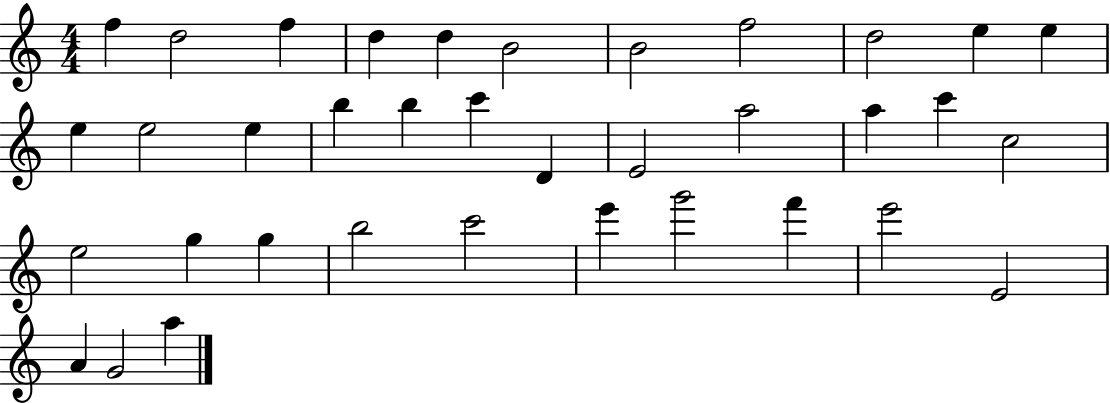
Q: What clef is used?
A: treble